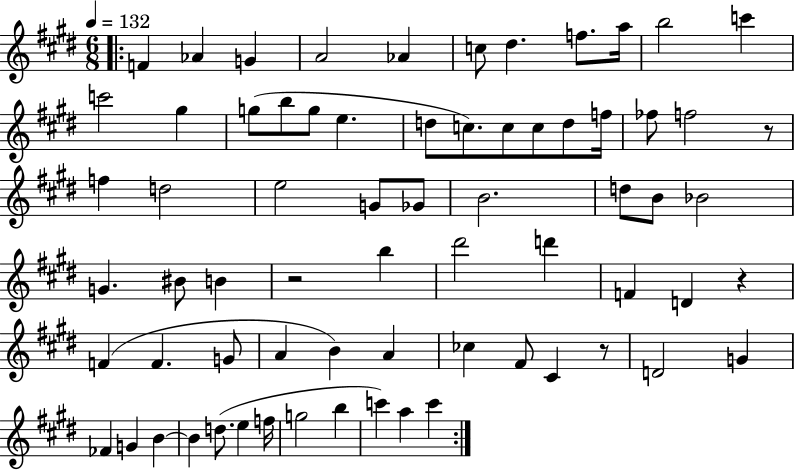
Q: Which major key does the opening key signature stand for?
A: E major